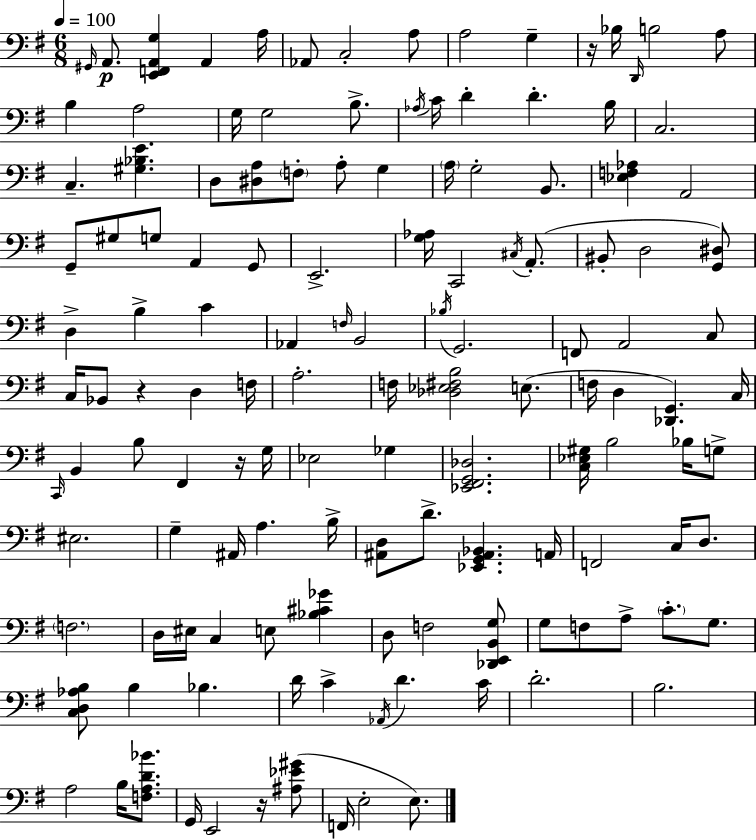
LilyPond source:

{
  \clef bass
  \numericTimeSignature
  \time 6/8
  \key e \minor
  \tempo 4 = 100
  \grace { gis,16 }\p a,8. <e, f, a, g>4 a,4 a16 | aes,8 c2-. a8 | a2 g4-- | r16 bes16 \grace { d,16 } b2 a8 | \break b4 a2 | g16 g2 b8.-> | \acciaccatura { aes16 } c'16 d'4-. d'4.-. b16 | c2. | \break c4.-- <gis bes e'>4. | d8 <dis a>8 \parenthesize f8-. a8-. g4 | \parenthesize a16 g2-. b,8. | <ees f aes>4 a,2 | \break g,8-- gis8 g8 a,4 g,8 | e,2.-> | <g aes>16 c,2 \acciaccatura { cis16 } a,8.-.( | bis,8-. d2 <g, dis>8) | \break d4-> b4-> c'4 | aes,4 \grace { f16 } b,2 | \acciaccatura { bes16 } g,2. | f,8 a,2 c8 | \break c16 bes,8 r4 d4 f16 | a2.-. | f16 <des ees fis b>2 e8.( | f16 d4 <des, g,>4.) c16 | \break \grace { c,16 } b,4 b8 fis,4 r16 g16 | ees2 ges4 | <ees, fis, g, des>2. | <c ees gis>16 b2 bes16 g8-> | \break eis2. | g4-- ais,16 a4. b16-> | <ais, d>8 d'8.-> <ees, g, ais, bes,>4. a,16 | f,2 c16 d8. | \break \parenthesize f2. | d16 eis16 c4 e8 <bes cis' ges'>4 | d8 f2 <des, e, b, g>8 | g8 f8 a8-> \parenthesize c'8.-. g8. | \break <c d aes b>8 b4 bes4. | d'16 c'4-> \acciaccatura { aes,16 } d'4. c'16 | d'2.-. | b2. | \break a2 b16 <f a d' bes'>8. | g,16 e,2 r16 <ais ees' gis'>8( | f,16 e2-. e8.) | \bar "|."
}